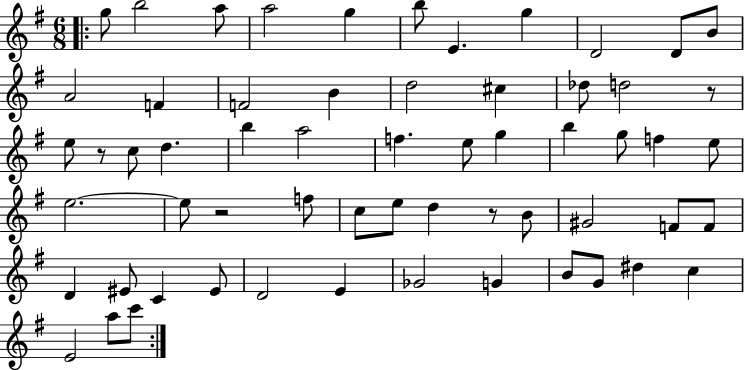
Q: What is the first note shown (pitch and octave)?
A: G5